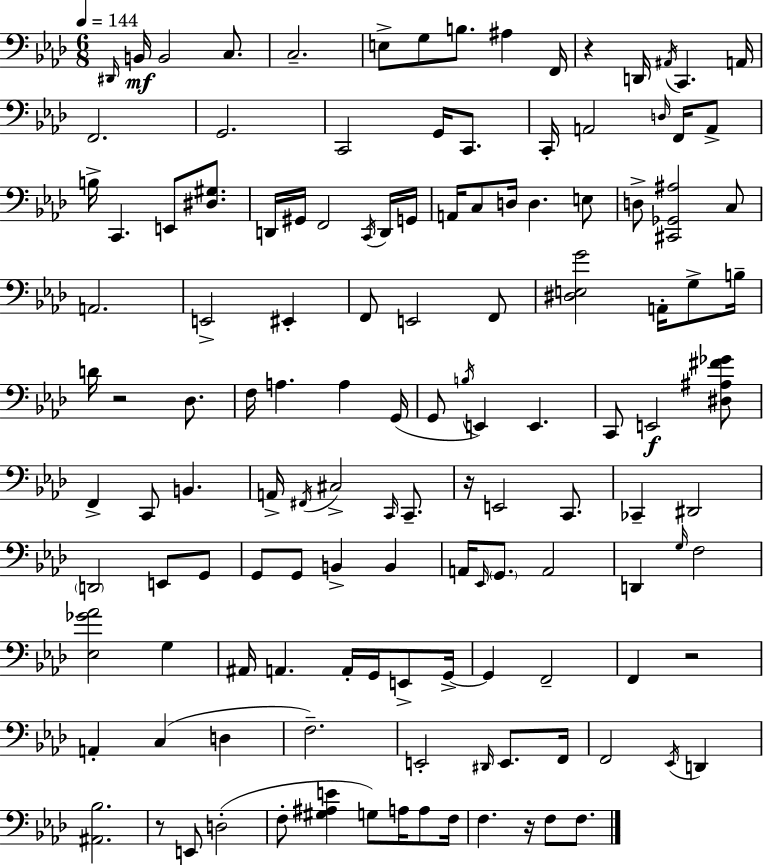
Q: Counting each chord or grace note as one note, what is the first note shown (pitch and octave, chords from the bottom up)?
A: D#2